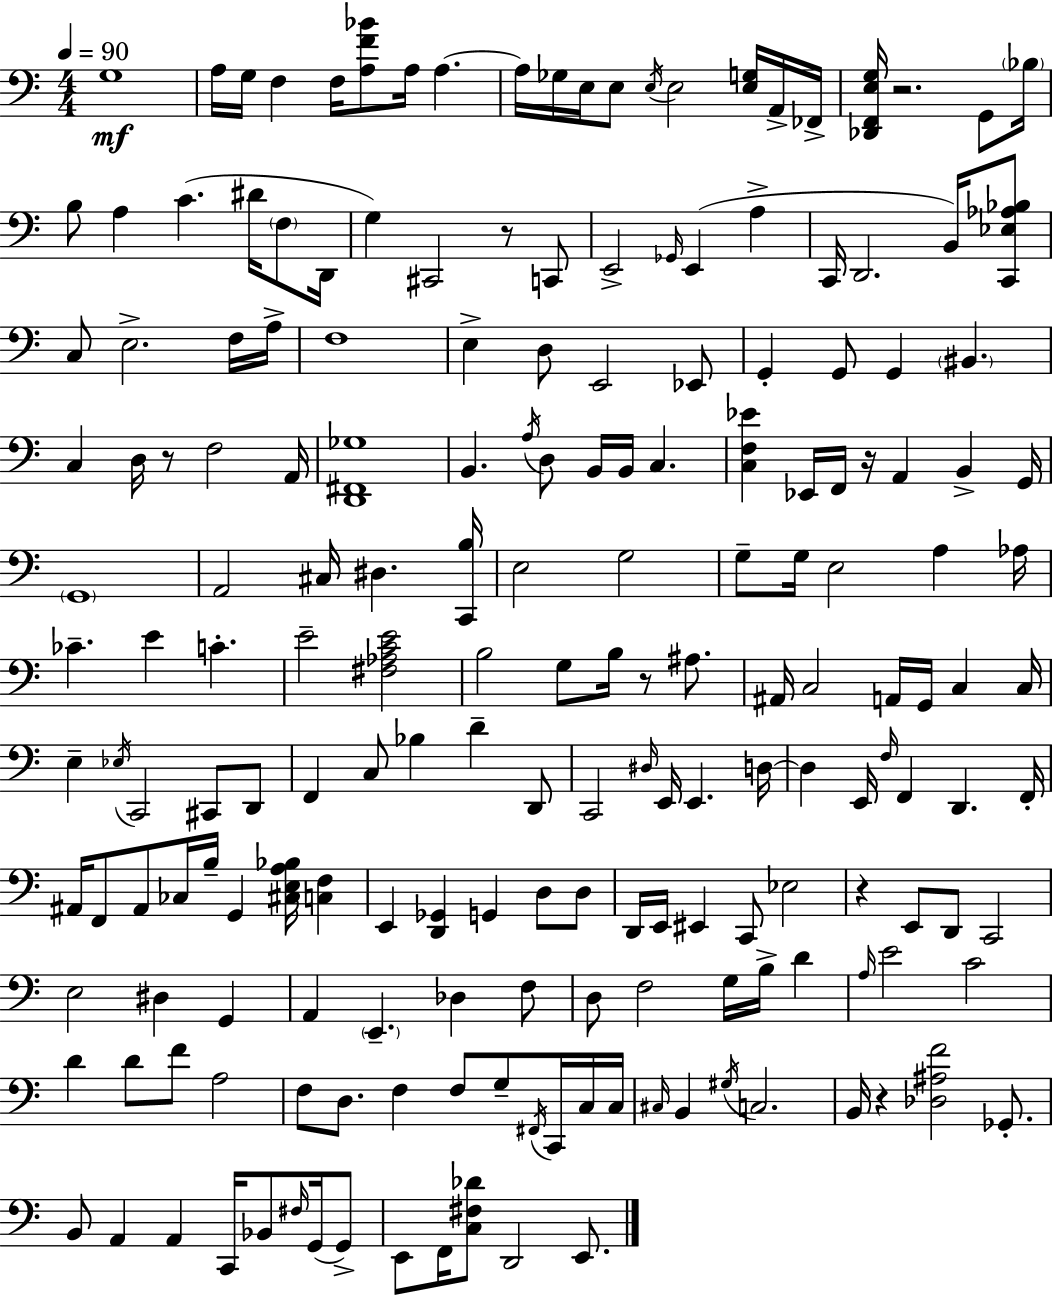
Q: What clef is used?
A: bass